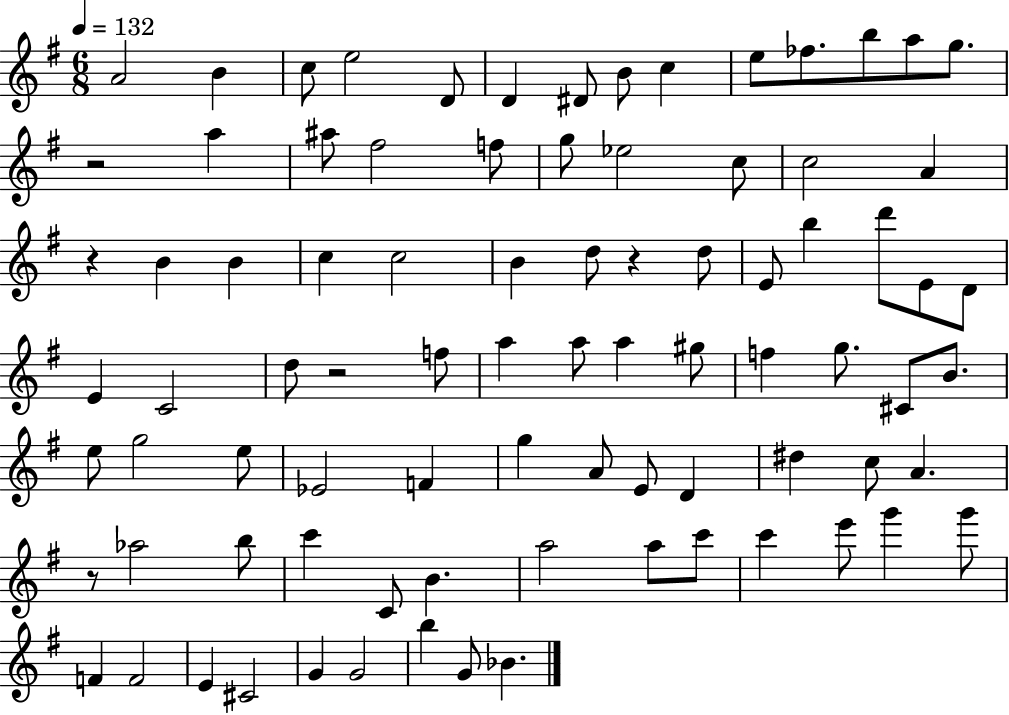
{
  \clef treble
  \numericTimeSignature
  \time 6/8
  \key g \major
  \tempo 4 = 132
  a'2 b'4 | c''8 e''2 d'8 | d'4 dis'8 b'8 c''4 | e''8 fes''8. b''8 a''8 g''8. | \break r2 a''4 | ais''8 fis''2 f''8 | g''8 ees''2 c''8 | c''2 a'4 | \break r4 b'4 b'4 | c''4 c''2 | b'4 d''8 r4 d''8 | e'8 b''4 d'''8 e'8 d'8 | \break e'4 c'2 | d''8 r2 f''8 | a''4 a''8 a''4 gis''8 | f''4 g''8. cis'8 b'8. | \break e''8 g''2 e''8 | ees'2 f'4 | g''4 a'8 e'8 d'4 | dis''4 c''8 a'4. | \break r8 aes''2 b''8 | c'''4 c'8 b'4. | a''2 a''8 c'''8 | c'''4 e'''8 g'''4 g'''8 | \break f'4 f'2 | e'4 cis'2 | g'4 g'2 | b''4 g'8 bes'4. | \break \bar "|."
}